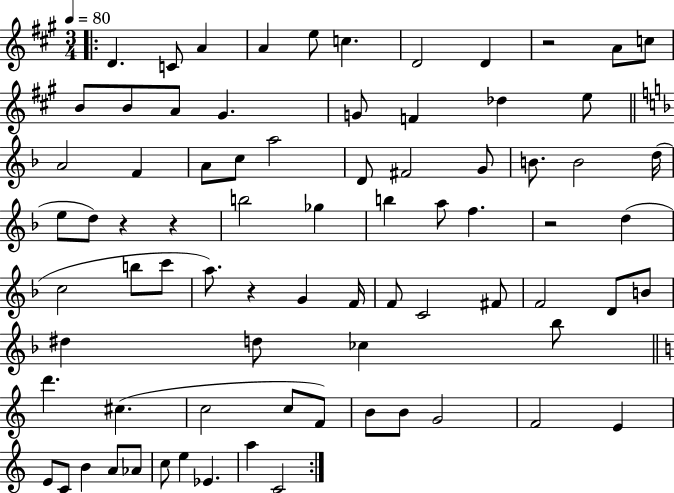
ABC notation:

X:1
T:
M:3/4
L:1/8
Q:1/4=80
K:A
|: D3 =C A2 | A2 e =c3 | D4 D2 | z4 A =c |
B B A G3 | =G =F2 _d2 e ||
K:Dm
A4 F2 | A c a4 | D ^F4 G | =B3/2 =B4 (d/2 |
e d) z2 z2 | =b4 _g2 | =b2 a f3 | z4 (d2 |
c4 =b c' | a3/2) z2 G2 F/2 | F C4 ^F | F4 D =B |
^d2 =d _c2 b ||
K:C
d'3 (^c3 | c4 c F) | B B G4 | F4 E2 |
E C B2 A _A | c e2 _E3 | a2 C4 :|